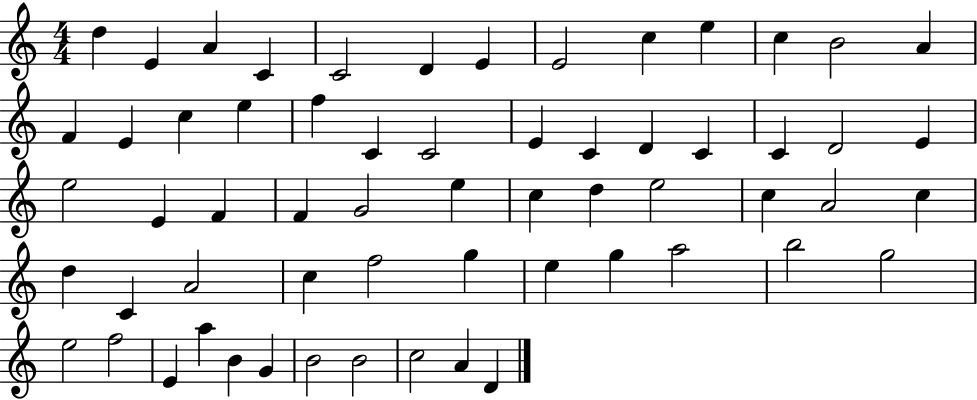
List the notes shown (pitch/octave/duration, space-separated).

D5/q E4/q A4/q C4/q C4/h D4/q E4/q E4/h C5/q E5/q C5/q B4/h A4/q F4/q E4/q C5/q E5/q F5/q C4/q C4/h E4/q C4/q D4/q C4/q C4/q D4/h E4/q E5/h E4/q F4/q F4/q G4/h E5/q C5/q D5/q E5/h C5/q A4/h C5/q D5/q C4/q A4/h C5/q F5/h G5/q E5/q G5/q A5/h B5/h G5/h E5/h F5/h E4/q A5/q B4/q G4/q B4/h B4/h C5/h A4/q D4/q